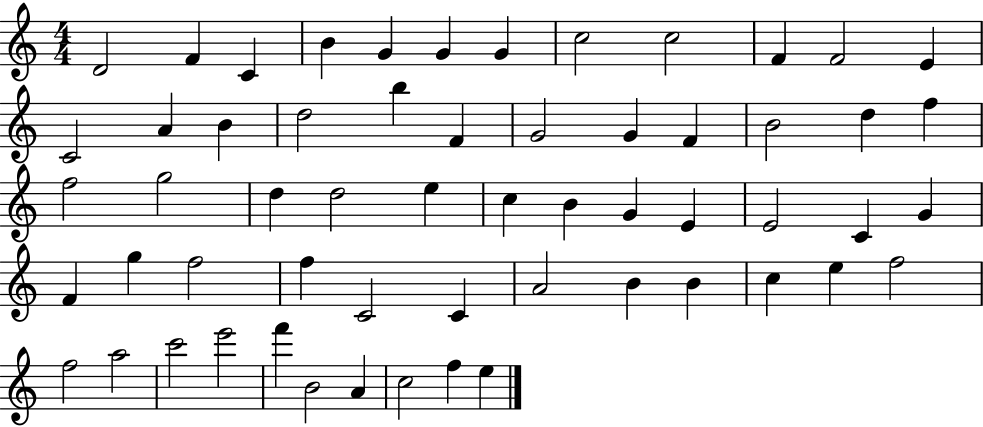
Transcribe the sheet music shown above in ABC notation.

X:1
T:
M:4/4
L:1/8
K:C
D4 F2 C2 | B2 G2 G2 G2 | c4 c4 | F2 F4 E2 |
C4 A2 B2 | d4 b2 F2 | G4 G2 F2 | B4 d2 f2 |
f4 g4 | d2 d4 e2 | c2 B2 G2 E2 | E4 C2 G2 |
F2 g2 f4 | f2 C4 C2 | A4 B2 B2 | c2 e2 f4 |
f4 a4 | c'4 e'4 | f'2 B4 A2 | c4 f2 e2 |]